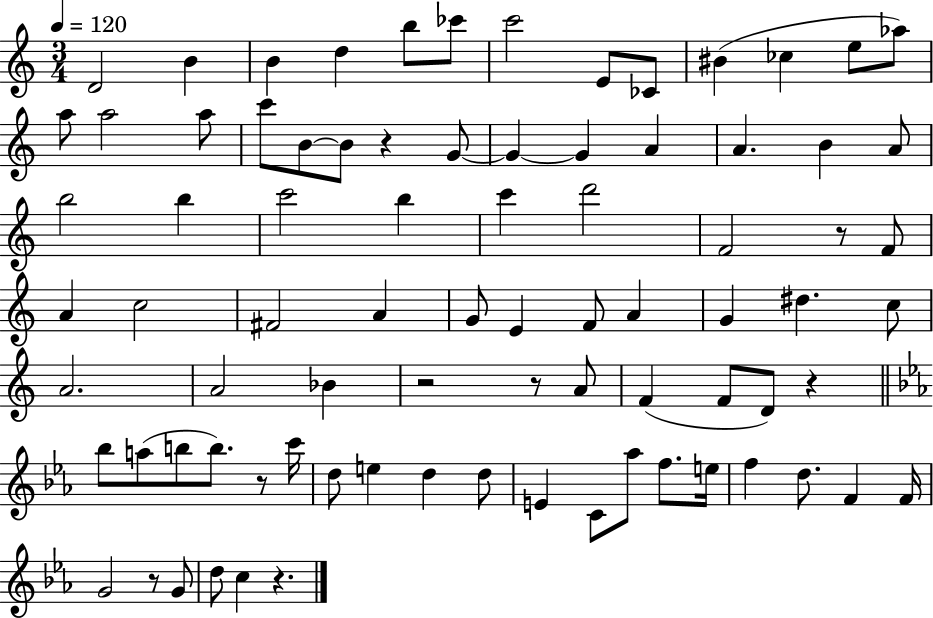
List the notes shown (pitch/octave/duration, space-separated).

D4/h B4/q B4/q D5/q B5/e Cb6/e C6/h E4/e Cb4/e B#4/q Cb5/q E5/e Ab5/e A5/e A5/h A5/e C6/e B4/e B4/e R/q G4/e G4/q G4/q A4/q A4/q. B4/q A4/e B5/h B5/q C6/h B5/q C6/q D6/h F4/h R/e F4/e A4/q C5/h F#4/h A4/q G4/e E4/q F4/e A4/q G4/q D#5/q. C5/e A4/h. A4/h Bb4/q R/h R/e A4/e F4/q F4/e D4/e R/q Bb5/e A5/e B5/e B5/e. R/e C6/s D5/e E5/q D5/q D5/e E4/q C4/e Ab5/e F5/e. E5/s F5/q D5/e. F4/q F4/s G4/h R/e G4/e D5/e C5/q R/q.